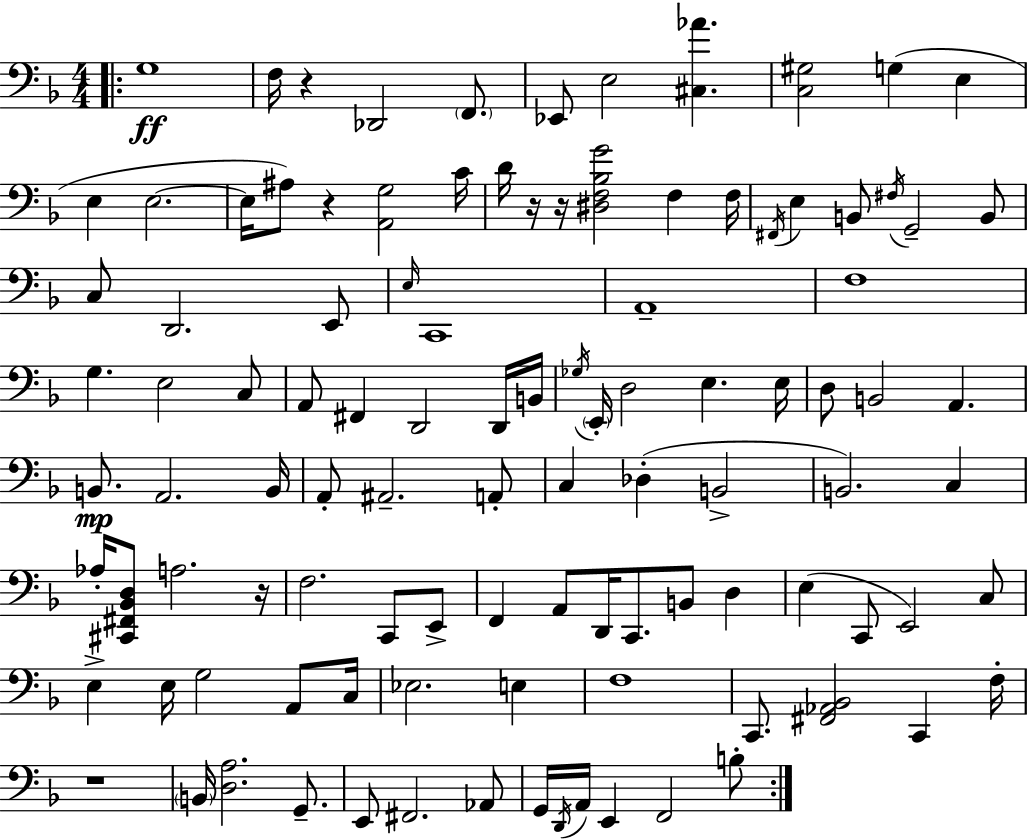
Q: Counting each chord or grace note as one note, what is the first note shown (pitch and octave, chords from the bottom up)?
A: G3